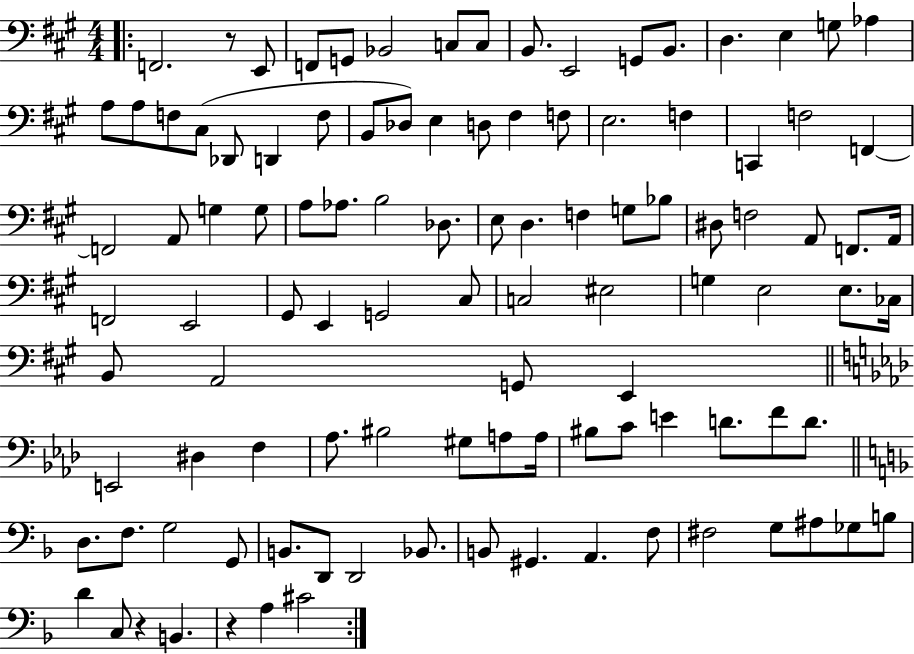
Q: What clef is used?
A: bass